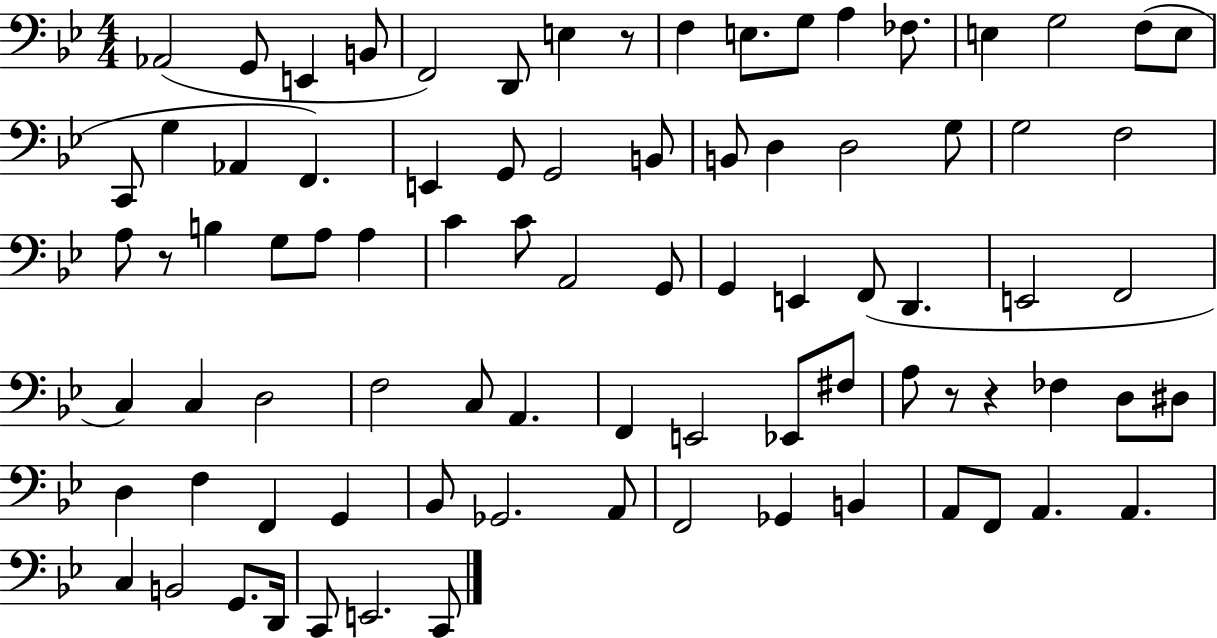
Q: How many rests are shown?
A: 4